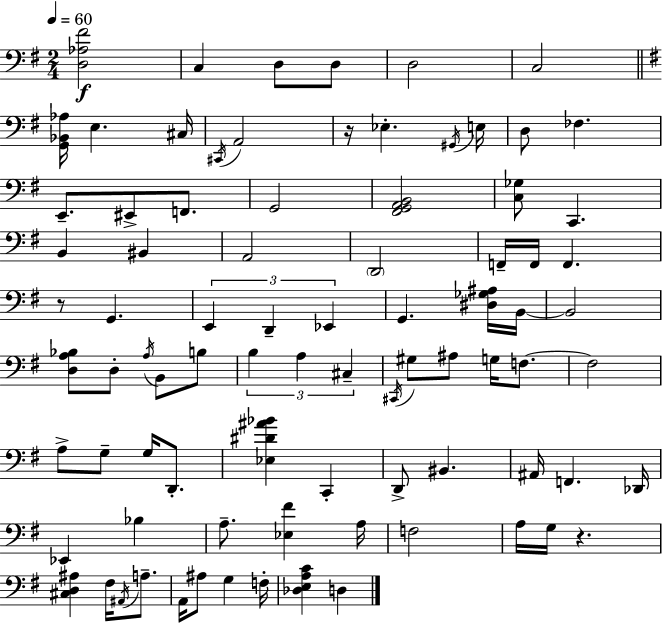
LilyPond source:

{
  \clef bass
  \numericTimeSignature
  \time 2/4
  \key g \major
  \tempo 4 = 60
  <d aes fis'>2\f | c4 d8 d8 | d2 | c2 | \break \bar "||" \break \key e \minor <g, bes, aes>16 e4. cis16 | \acciaccatura { cis,16 } a,2 | r16 ees4.-. \acciaccatura { gis,16 } e16 | d8 fes4. | \break e,8.-- eis,8-> f,8. | g,2 | <fis, g, a, b,>2 | <c ges>8 c,4. | \break b,4 bis,4 | a,2 | \parenthesize d,2 | f,16-- f,16 f,4. | \break r8 g,4. | \tuplet 3/2 { e,4 d,4-- ees,4 } | g,4. <dis ges ais>16 b,16~ | b,2 | \break <d a bes>8 d8-. \acciaccatura { a16 } b,8 b8 | \tuplet 3/2 { b4 a4 cis4-- } | \acciaccatura { cis,16 } gis8 ais8 g16 f8.~ | f2 | \break a8-> g8-- g16 d,8.-. | <ees dis' ais' bes'>4 c,4-. | d,8-> bis,4. | ais,16 f,4. des,16 | \break ees,4 bes4 | a8.-- <ees fis'>4 a16 | f2 | a16 g16 r4. | \break <cis d ais>4 fis16 \acciaccatura { ais,16 } a8.-- | a,16 ais8 g4 f16-. | <des e a c'>4 d4 | \bar "|."
}